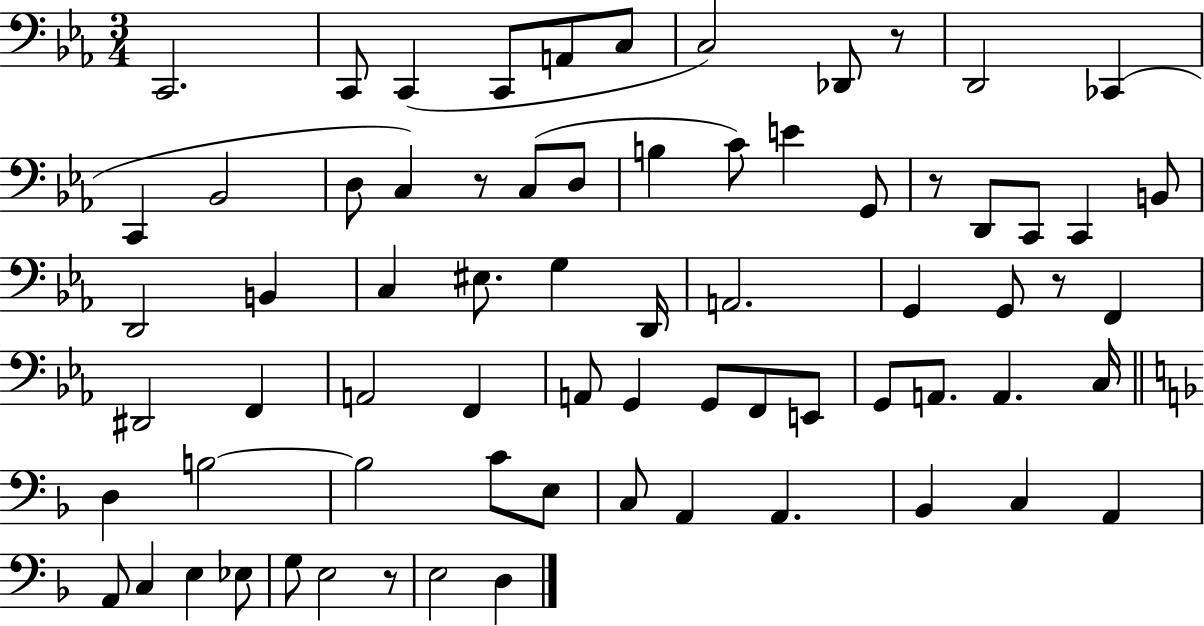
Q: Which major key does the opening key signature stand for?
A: Eb major